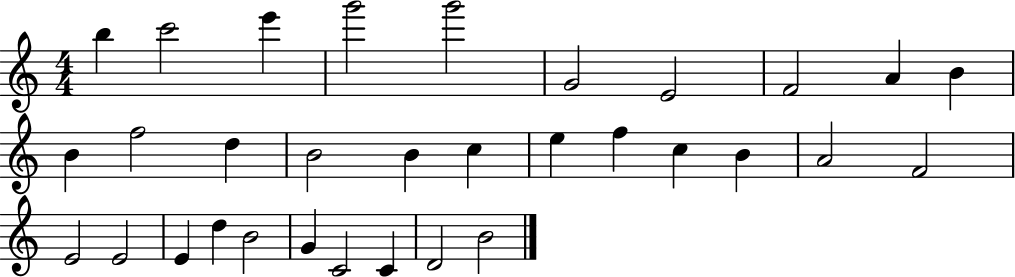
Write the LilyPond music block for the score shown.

{
  \clef treble
  \numericTimeSignature
  \time 4/4
  \key c \major
  b''4 c'''2 e'''4 | g'''2 g'''2 | g'2 e'2 | f'2 a'4 b'4 | \break b'4 f''2 d''4 | b'2 b'4 c''4 | e''4 f''4 c''4 b'4 | a'2 f'2 | \break e'2 e'2 | e'4 d''4 b'2 | g'4 c'2 c'4 | d'2 b'2 | \break \bar "|."
}